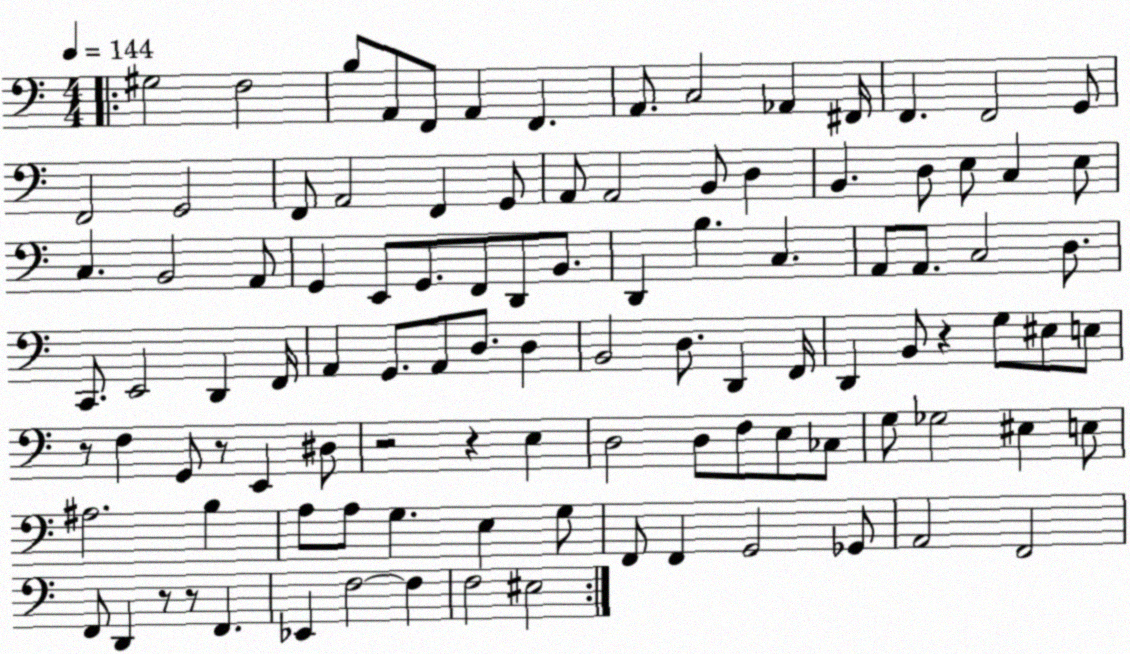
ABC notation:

X:1
T:
M:4/4
L:1/8
Q:1/4=144
K:C clef=bass
|: ^G,4 F,4 | B, A,, F,, A,,2 F,,3 | A,,3/2 C,4 _A,,2 ^F,,/2 | F,,3 F,,4 G,, |
F,,4 G,,4 | F,, A,,4 F,,2 G,, | A,, A,,4 B,, D,2 | B,,3 D, E, C,2 E, |
C,3 B,,4 A,, | G,,2 E,, G,,3/2 F,, D,, B,,3/2 | D,,2 B,3 C,3 | A,, A,,3/2 C,4 D,3/2 |
C,,3/2 E,,4 D,,2 F,,/2 | A,,2 G,,3/2 A,, D,3/2 D,2 | B,,4 D,3/2 D,,2 F,,/2 | D,,2 B,, z2 G, ^E, =E, |
z F,2 G,, z E,,2 ^D, | z4 z2 E,2 | D,4 D, F, E, _C, | G, _G,4 ^E,2 =E, |
^A,6 B,2 | A, A, G,3 E,2 G, | F,, F,,2 G,,4 _G,, | A,,4 F,,4 |
F,, D,,2 z z F,,3 | _E,,2 F,4- F,2 | F,4 ^E,4 :|